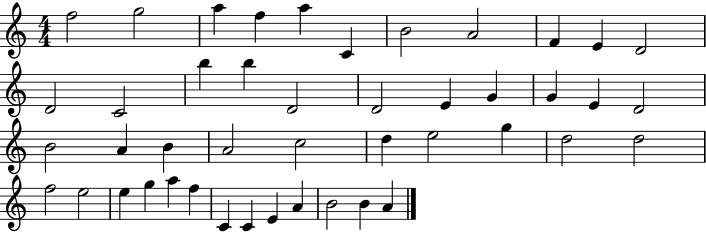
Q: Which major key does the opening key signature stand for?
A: C major